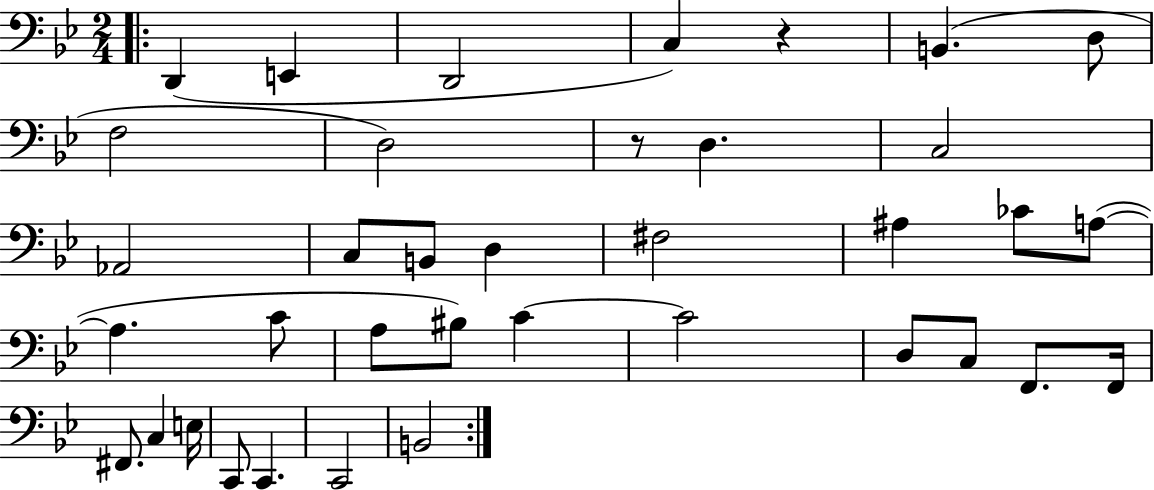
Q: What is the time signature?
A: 2/4